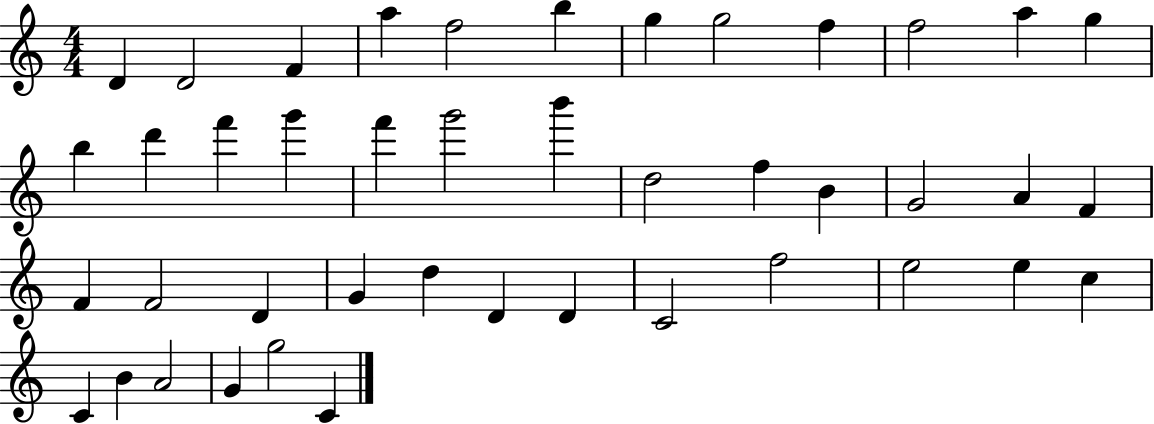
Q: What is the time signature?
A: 4/4